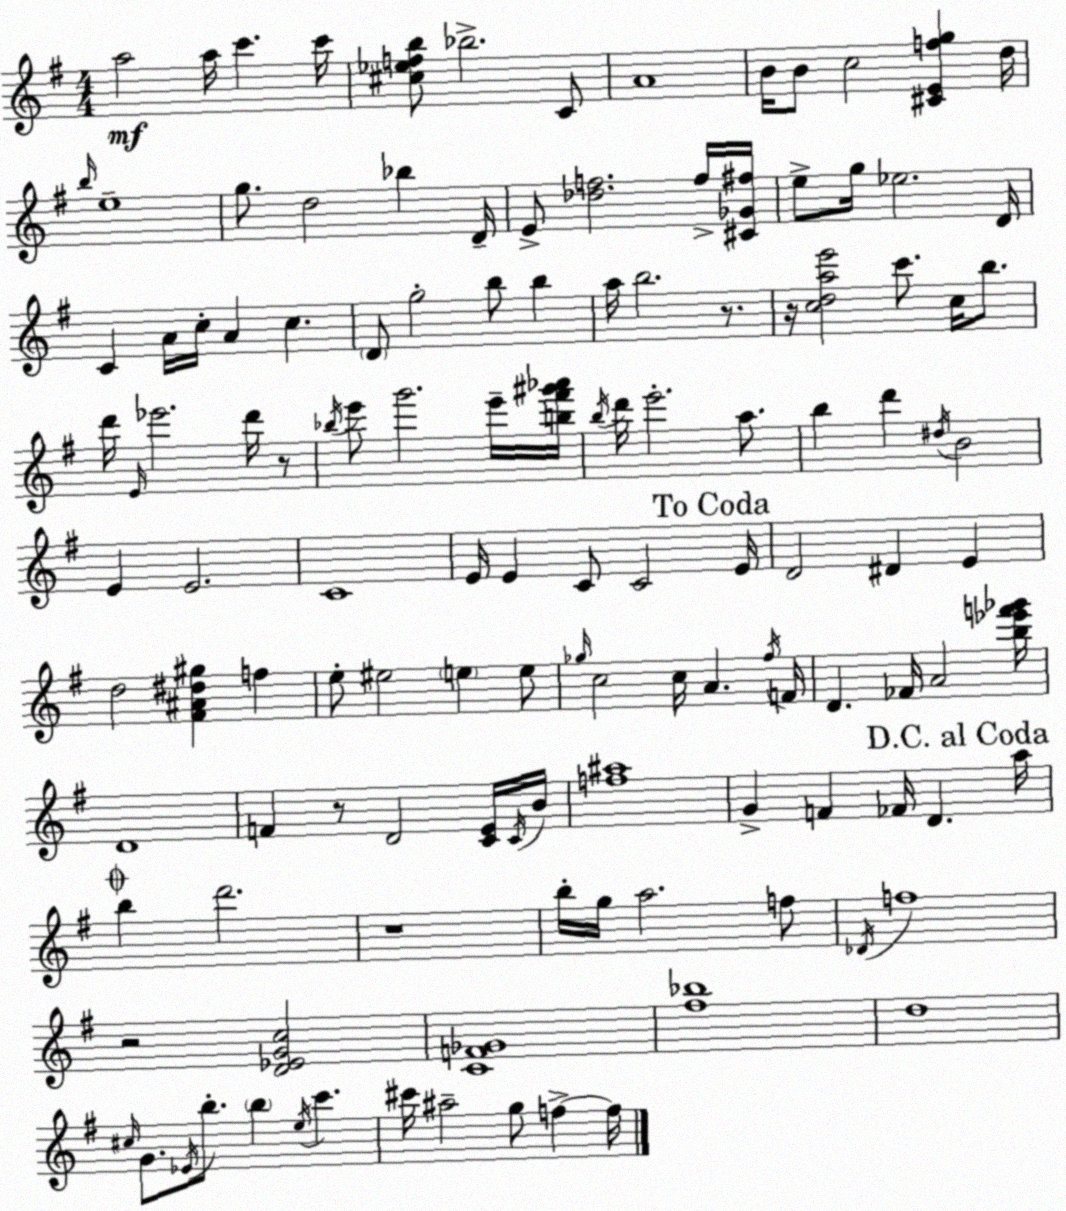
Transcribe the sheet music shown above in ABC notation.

X:1
T:
M:4/4
L:1/8
K:Em
!mf!a4 a/2 c'3 c'/2 | [^c_e=fb] !accent!_b6 =C | A8 | B/2 B c4 [^CE=fg]2 d/2 |
{b/2} !tenuto!e8 | g3/2 d4 _b2 !tenuto!D/2 | !accent!E [_d=f]6 !accent!=f/2 [^C_G^f]/2 | !accent!e g/2 _e6 D/2 |
C2 A/2 .c/2 A2 c3 | D .g4 b b2 | a/2 b6 z3/2 | z/2 [cdae']4 c'3/2 c/2 b3/2 |
d'/2 {E/2} _e'6 d'/2 z | {/_b/2} e' g'6 !tenuto!e'/2 [=bf'^g'_a']/2 | {/b/2} d'/2 .e'6 a3/2 | b2 d'2 {/^d/2} B4 |
E2 E6 | C8 | E/2 E2 C C4 E/2 "^To Coda"| D4 ^D2 E2 |
d4 [F^A^d^g]2 =f2 | .e ^e4 =e2 =e | {_g/2} c4 c/2 A3 {/f/2} =F/2 | D3 _F/2 A4 [b_e'=f'_g']/2 |
D8 | =F2 z D4 [CE]/2 {/C/2} B/2 | [=f^a]8 | !accent!G2 =F2 _F/2 D3 a/2 "^D.C. al Coda"|
!coda!b2 d'6 | z8 | .b/2 g/2 a6 =f | {/_D/2} =f8 |
z4 [D_EGc]4 | [C=F_G]8 | [f_b]8 | d8 |
{^c/2} G3/2 {/_E/2} .b3/2 b2 {/=e/2} =c'3 | ^c'/2 !tenuto!^a4 g !accent!=f2- =f/2 |]